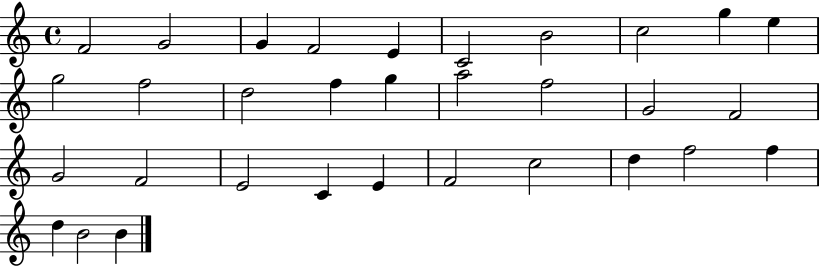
X:1
T:
M:C
L:1/8
K:C
F4 G4 | G2 F4 E2 | C4 B4 | c4 g2 e2 |
g4 f4 | d4 f2 g2 | a4 f4 | G4 F4 |
G4 F4 | E4 C2 E2 | F4 c4 | d2 f4 f2 |
d2 B4 B2 |]